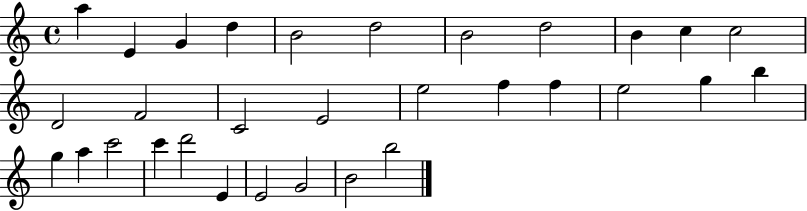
A5/q E4/q G4/q D5/q B4/h D5/h B4/h D5/h B4/q C5/q C5/h D4/h F4/h C4/h E4/h E5/h F5/q F5/q E5/h G5/q B5/q G5/q A5/q C6/h C6/q D6/h E4/q E4/h G4/h B4/h B5/h